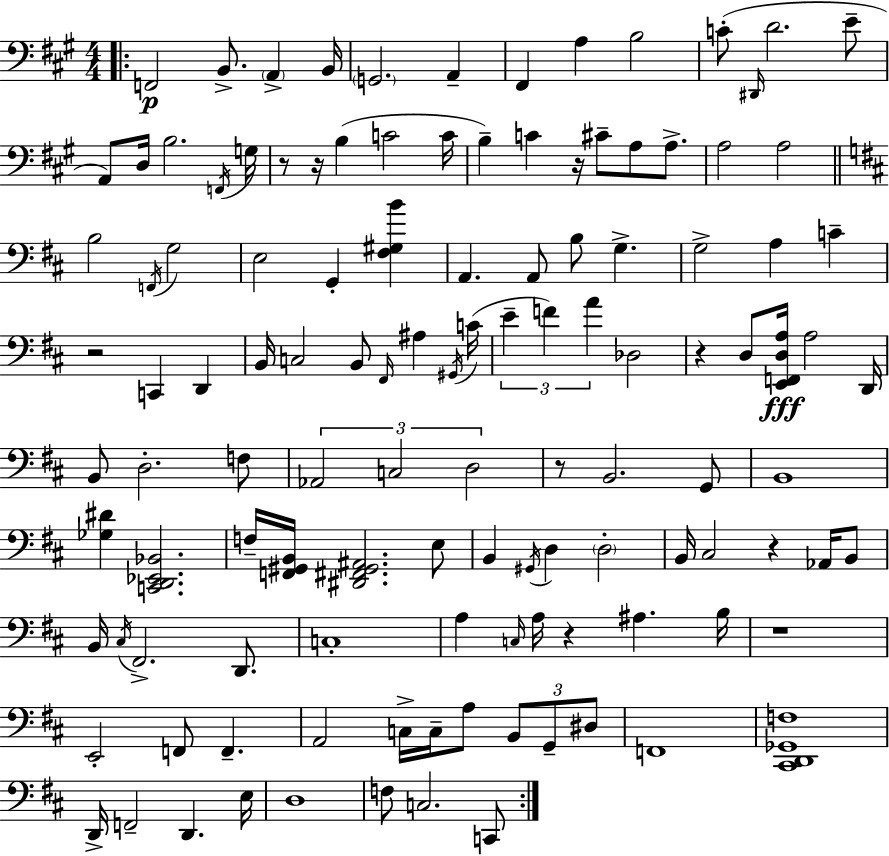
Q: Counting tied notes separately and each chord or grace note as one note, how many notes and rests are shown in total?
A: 120